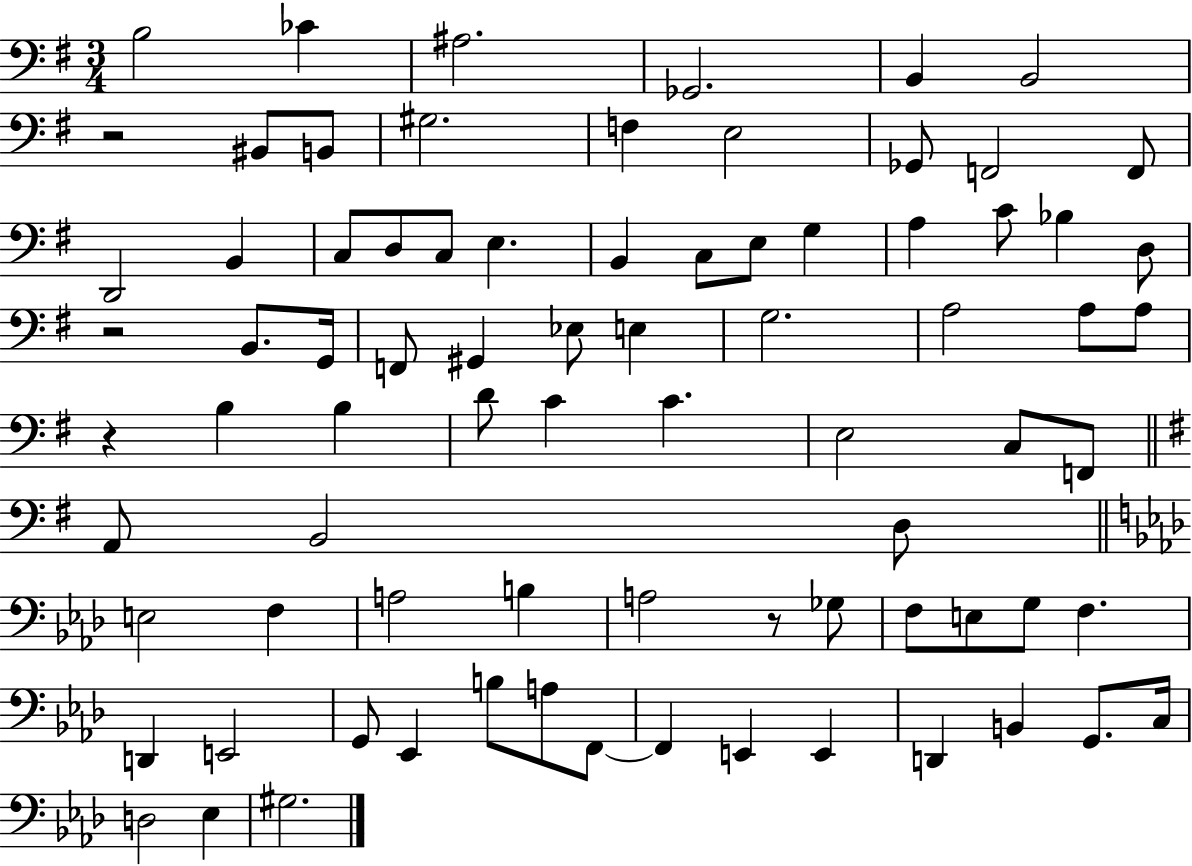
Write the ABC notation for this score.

X:1
T:
M:3/4
L:1/8
K:G clef=bass
B,4 _C2 | ^A,6 | _G,,6 | B,,2 B,,4 |
z4 ^B,, =B,, | ^G,6 | =F,2 E,4 | _G,, =F,,4 =F,, |
D,,4 B,,2 | C, D, C, E,3 | B,,2 C, E, G,2 | A,2 C _B,2 D, |
z4 B,,3/2 G,,/2 | =F,, ^G,,2 _E, =E,2 | G,6 | A,4 A, A, |
z2 B,2 B,2 | D C2 C3 | E,4 C, =F,, ||
K:G clef=bass
A,, B,,4 D, ||
K:Fm clef=bass
=E,4 F,2 | =A,4 =B,2 | =A,4 z _G, | F, =E, G, F,3 |
=D,,2 =E,,4 | G,, E,,2 =B, =A, F,,- | F,,2 =E,,2 =E,,2 | =D,,2 =B,,2 G,,3/2 C,/2 |
=D,4 E,2 | ^G,6 |]